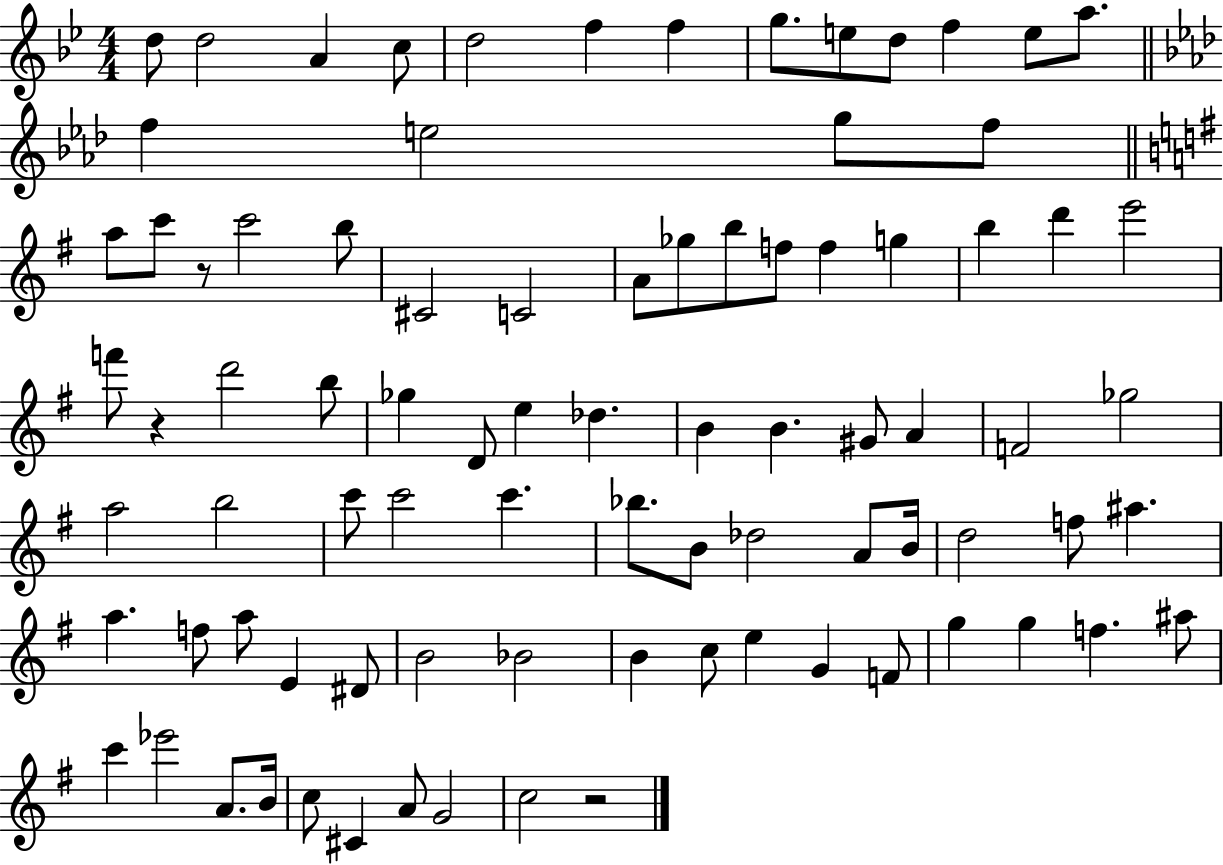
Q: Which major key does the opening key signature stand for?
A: Bb major